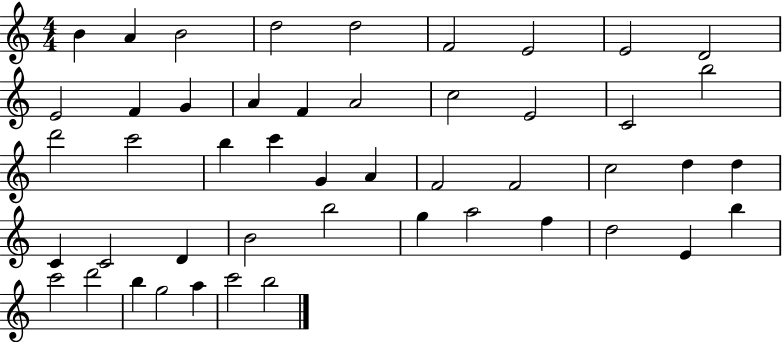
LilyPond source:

{
  \clef treble
  \numericTimeSignature
  \time 4/4
  \key c \major
  b'4 a'4 b'2 | d''2 d''2 | f'2 e'2 | e'2 d'2 | \break e'2 f'4 g'4 | a'4 f'4 a'2 | c''2 e'2 | c'2 b''2 | \break d'''2 c'''2 | b''4 c'''4 g'4 a'4 | f'2 f'2 | c''2 d''4 d''4 | \break c'4 c'2 d'4 | b'2 b''2 | g''4 a''2 f''4 | d''2 e'4 b''4 | \break c'''2 d'''2 | b''4 g''2 a''4 | c'''2 b''2 | \bar "|."
}